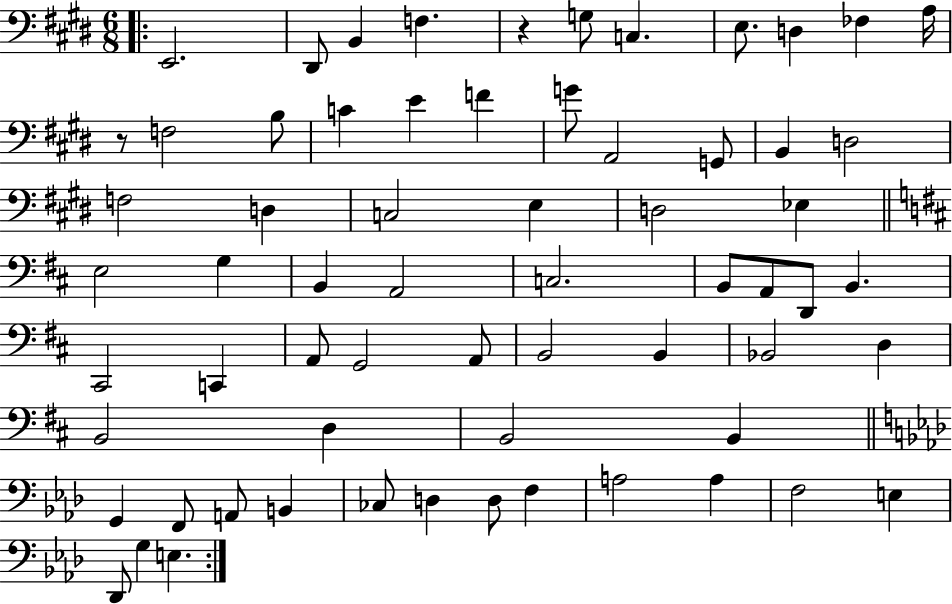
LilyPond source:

{
  \clef bass
  \numericTimeSignature
  \time 6/8
  \key e \major
  \repeat volta 2 { \bar ".|:" e,2. | dis,8 b,4 f4. | r4 g8 c4. | e8. d4 fes4 a16 | \break r8 f2 b8 | c'4 e'4 f'4 | g'8 a,2 g,8 | b,4 d2 | \break f2 d4 | c2 e4 | d2 ees4 | \bar "||" \break \key d \major e2 g4 | b,4 a,2 | c2. | b,8 a,8 d,8 b,4. | \break cis,2 c,4 | a,8 g,2 a,8 | b,2 b,4 | bes,2 d4 | \break b,2 d4 | b,2 b,4 | \bar "||" \break \key aes \major g,4 f,8 a,8 b,4 | ces8 d4 d8 f4 | a2 a4 | f2 e4 | \break des,8 g4 e4. | }
}